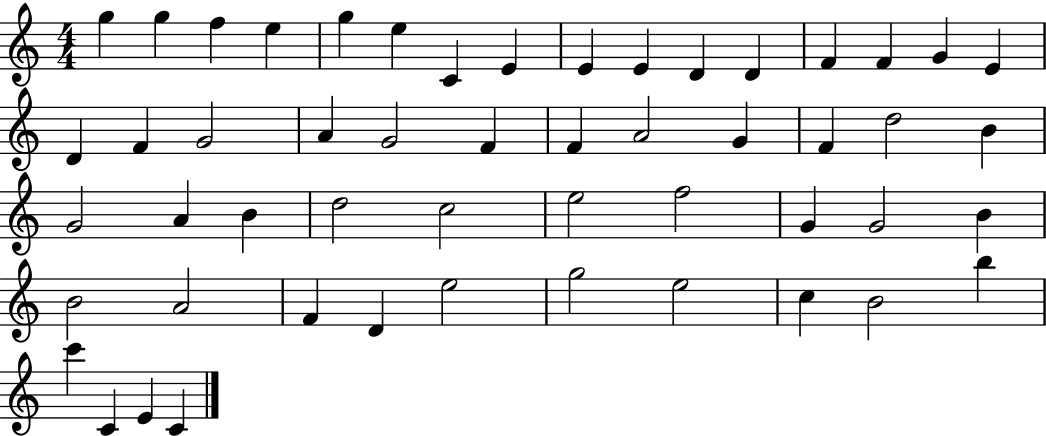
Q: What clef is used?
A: treble